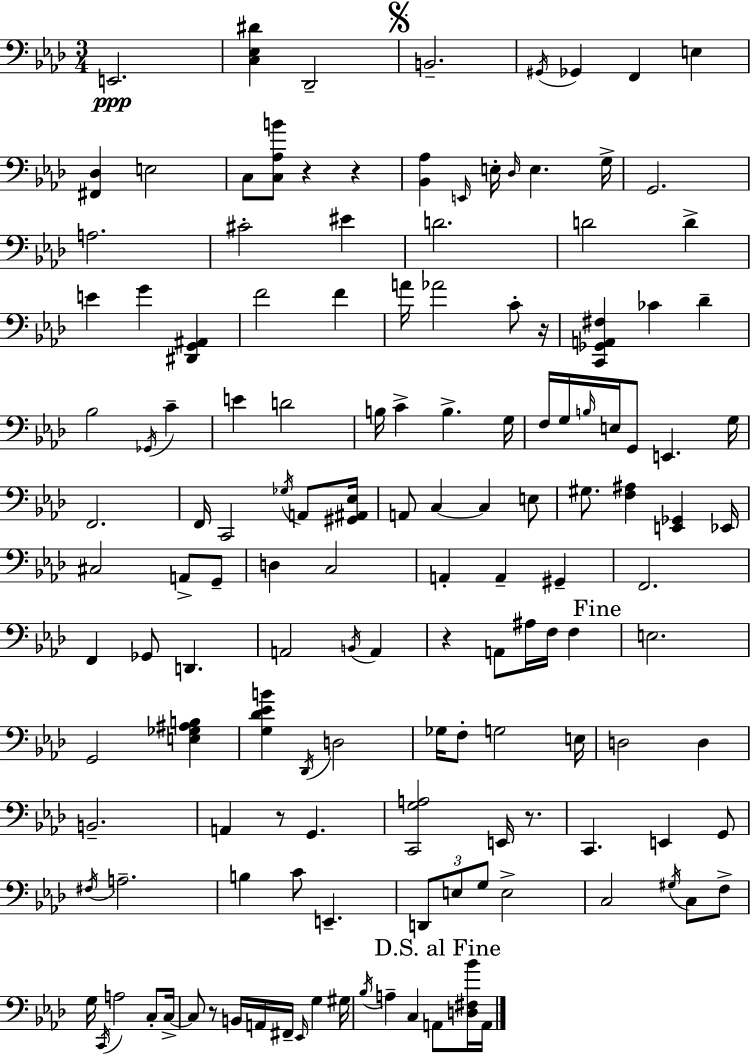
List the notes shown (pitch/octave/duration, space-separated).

E2/h. [C3,Eb3,D#4]/q Db2/h B2/h. {G#2/s} Gb2/q F2/q E3/q [F#2,Db3]/q E3/h C3/e [C3,Ab3,B4]/e R/q R/q [Bb2,Ab3]/q {E2/s} E3/s {Db3/s} E3/q. G3/s G2/h. A3/h. C#4/h E#4/q D4/h. D4/h D4/q E4/q G4/q [D#2,G2,A#2]/q F4/h F4/q A4/s Ab4/h C4/e R/s [C2,Gb2,A2,F#3]/q Cb4/q Db4/q Bb3/h {Gb2/s} C4/q E4/q D4/h B3/s C4/q B3/q. G3/s F3/s G3/s {B3/s} E3/s G2/e E2/q. G3/s F2/h. F2/s C2/h {Gb3/s} A2/e [G#2,A#2,Eb3]/s A2/e C3/q C3/q E3/e G#3/e. [F3,A#3]/q [E2,Gb2]/q Eb2/s C#3/h A2/e G2/e D3/q C3/h A2/q A2/q G#2/q F2/h. F2/q Gb2/e D2/q. A2/h {B2/s} A2/q R/q A2/e A#3/s F3/s F3/q E3/h. G2/h [E3,Gb3,A#3,B3]/q [G3,Db4,Eb4,B4]/q {Db2/s} D3/h Gb3/s F3/e G3/h E3/s D3/h D3/q B2/h. A2/q R/e G2/q. [C2,G3,A3]/h E2/s R/e. C2/q. E2/q G2/e {F#3/s} A3/h. B3/q C4/e E2/q. 3(D2/e E3/e G3/e) E3/h C3/h {G#3/s} C3/e F3/e G3/s {C2/s} A3/h C3/e C3/s C3/e R/e B2/s A2/s F#2/s {Eb2/s} G3/q G#3/s {Bb3/s} A3/q C3/q A2/e [D3,F#3,Bb4]/s A2/s